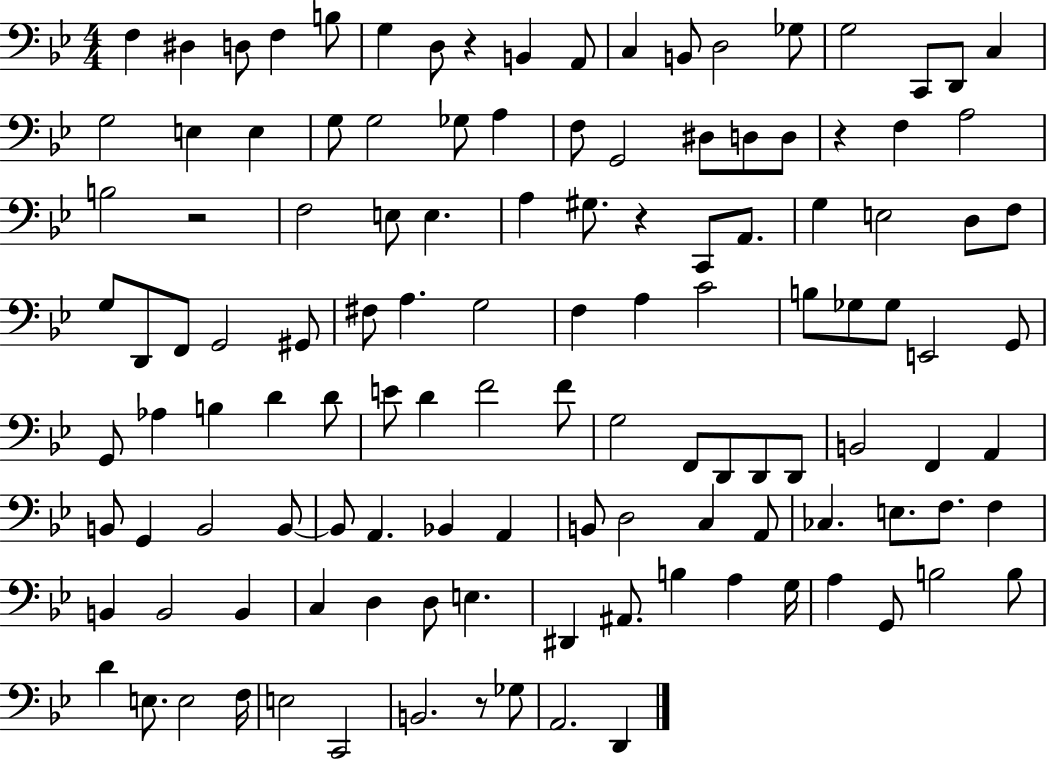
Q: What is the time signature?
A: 4/4